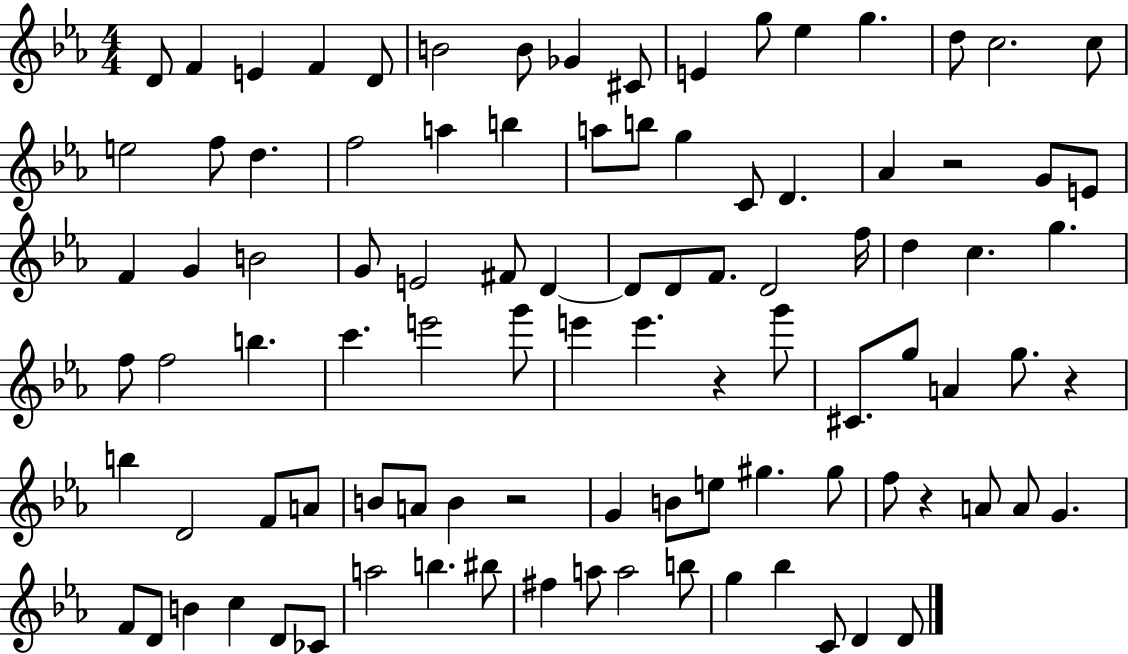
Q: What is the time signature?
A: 4/4